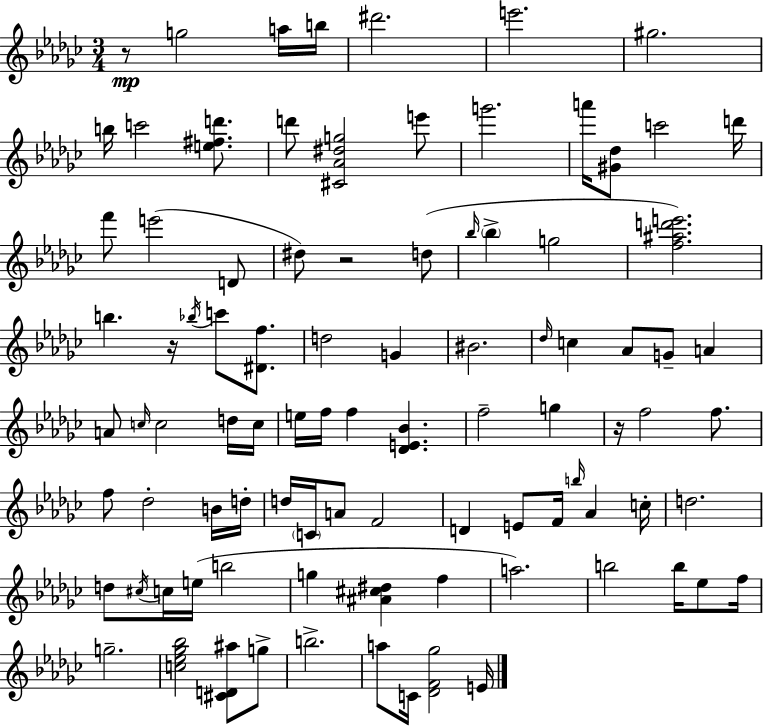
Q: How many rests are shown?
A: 4